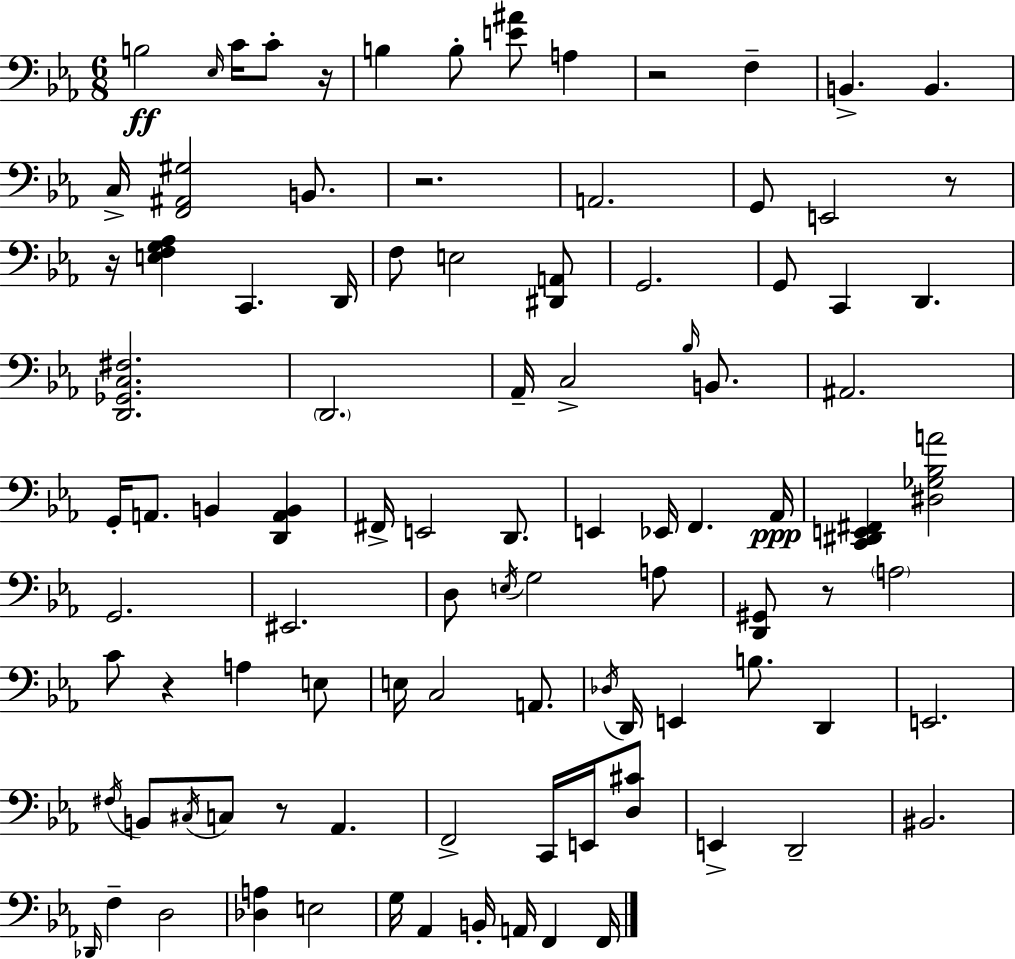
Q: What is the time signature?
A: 6/8